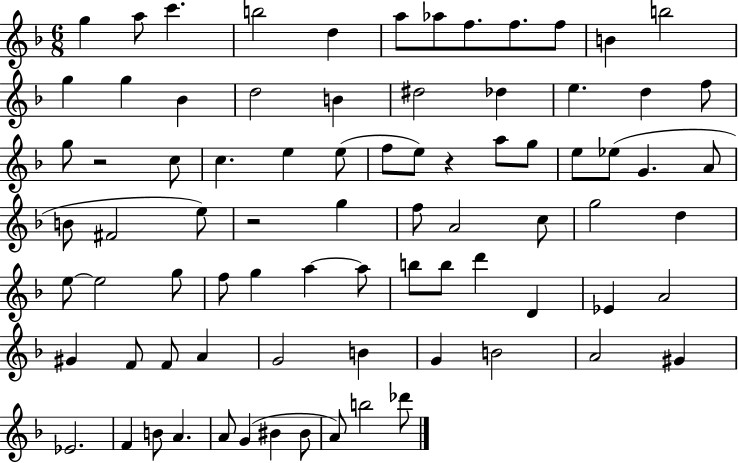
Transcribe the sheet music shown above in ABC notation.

X:1
T:
M:6/8
L:1/8
K:F
g2 a c'3 | =b4 d2 | a _a f3/2 f3/2 f | =B2 =b4 |
g2 g2 B2 | d4 =B2 | ^d4 _d2 | e3 d2 f |
g z4 c | c3 e2 (e | f e) z2 a g | e (_e G3 A |
=B ^F4 e) | z4 g2 | f A4 c | g4 d2 |
e- e4 g | f g2 a2- a | =b =b d'2 D2 | _E2 A4 |
^G2 F F A2 | G4 =B2 | G2 =B4 | A4 ^G2 |
_E6 | F2 =B A3 | A (G2 ^B2 ^B | A) =b4 _d' |]